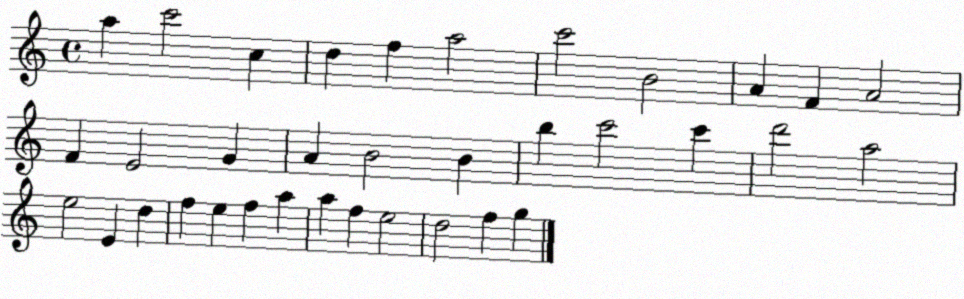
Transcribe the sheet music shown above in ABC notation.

X:1
T:
M:C
L:1/8
K:C
a2 c'4 c2 | d2 f2 a4 | c'4 B4 | A2 F2 A4 |
F2 E4 G2 | A2 B4 B2 | b2 c'4 c'2 | d'4 a4 |
e4 E2 d2 | f2 e2 f2 a2 | a2 f2 e4 | d4 f2 g2 |]